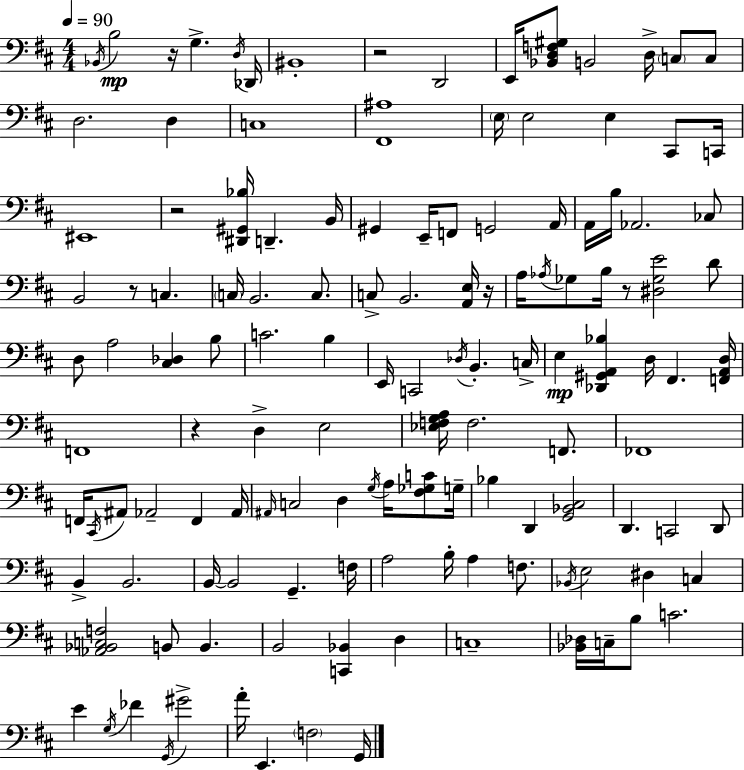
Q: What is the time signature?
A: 4/4